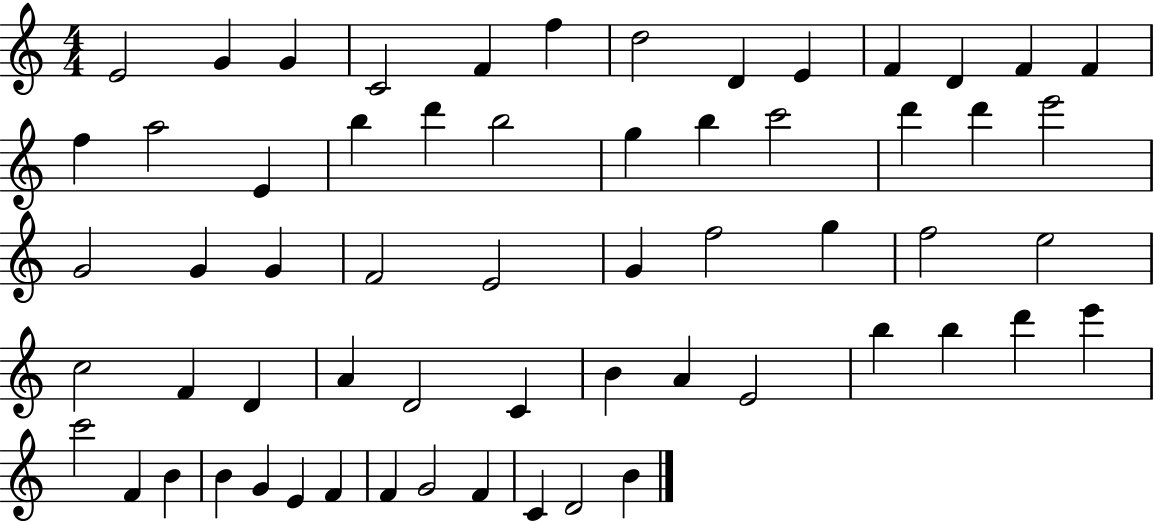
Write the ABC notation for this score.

X:1
T:
M:4/4
L:1/8
K:C
E4 G2 G2 | C4 F2 f2 | d4 D2 E2 | F2 D2 F2 F2 |
f2 a4 E2 | b2 d'2 b4 | g2 b2 c'4 | d'2 d'2 e'4 |
G4 G2 G2 | F4 E4 | G2 f4 g2 | f4 e4 |
c4 F2 D2 | A2 D4 C2 | B2 A2 E4 | b2 b2 d'2 e'2 |
c'4 F2 B2 | B2 G2 E2 F2 | F2 G4 F2 | C2 D4 B2 |]